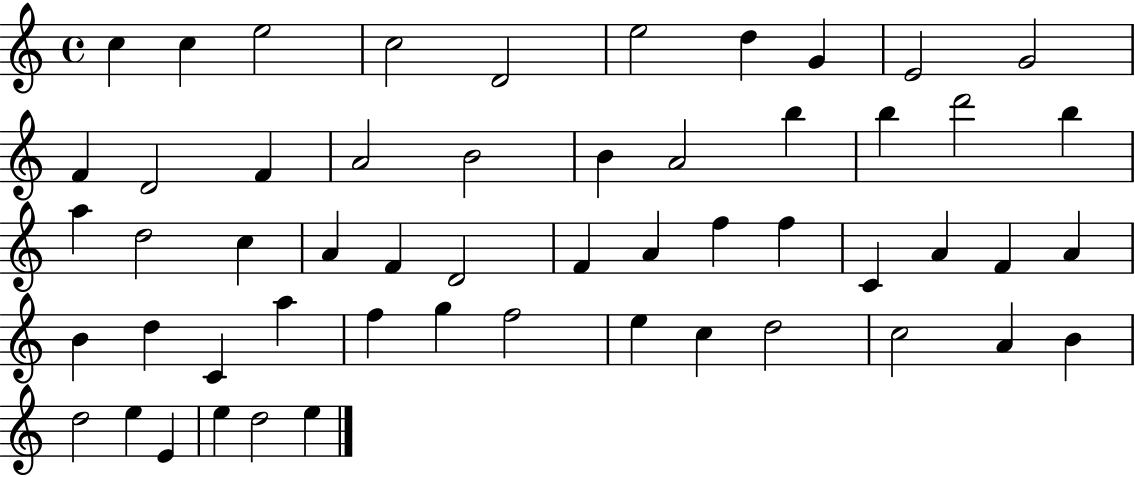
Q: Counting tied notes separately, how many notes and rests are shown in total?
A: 54